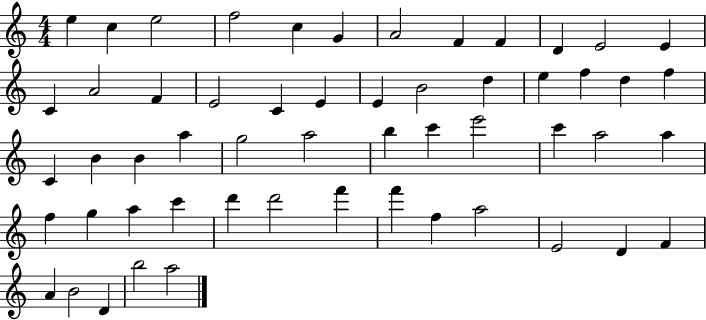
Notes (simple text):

E5/q C5/q E5/h F5/h C5/q G4/q A4/h F4/q F4/q D4/q E4/h E4/q C4/q A4/h F4/q E4/h C4/q E4/q E4/q B4/h D5/q E5/q F5/q D5/q F5/q C4/q B4/q B4/q A5/q G5/h A5/h B5/q C6/q E6/h C6/q A5/h A5/q F5/q G5/q A5/q C6/q D6/q D6/h F6/q F6/q F5/q A5/h E4/h D4/q F4/q A4/q B4/h D4/q B5/h A5/h